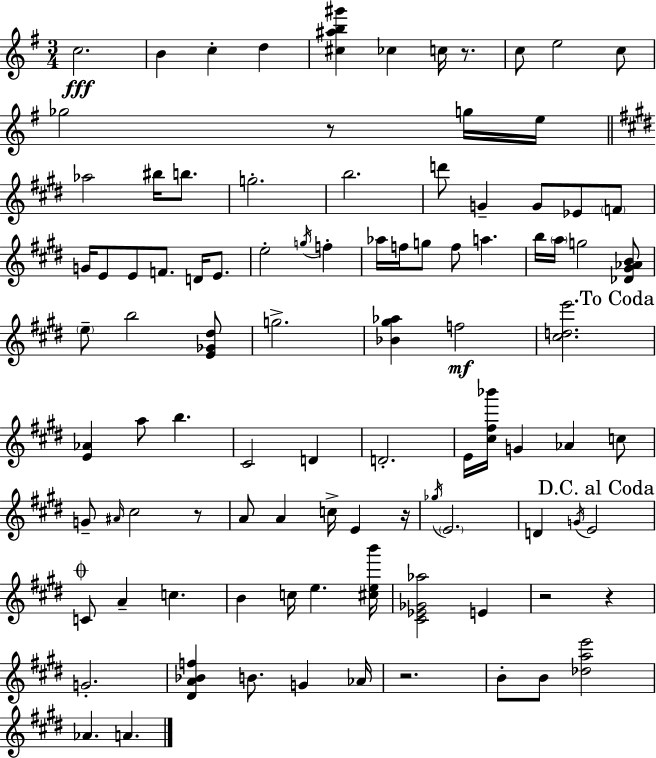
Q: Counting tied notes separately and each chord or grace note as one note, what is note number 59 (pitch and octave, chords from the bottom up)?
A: C5